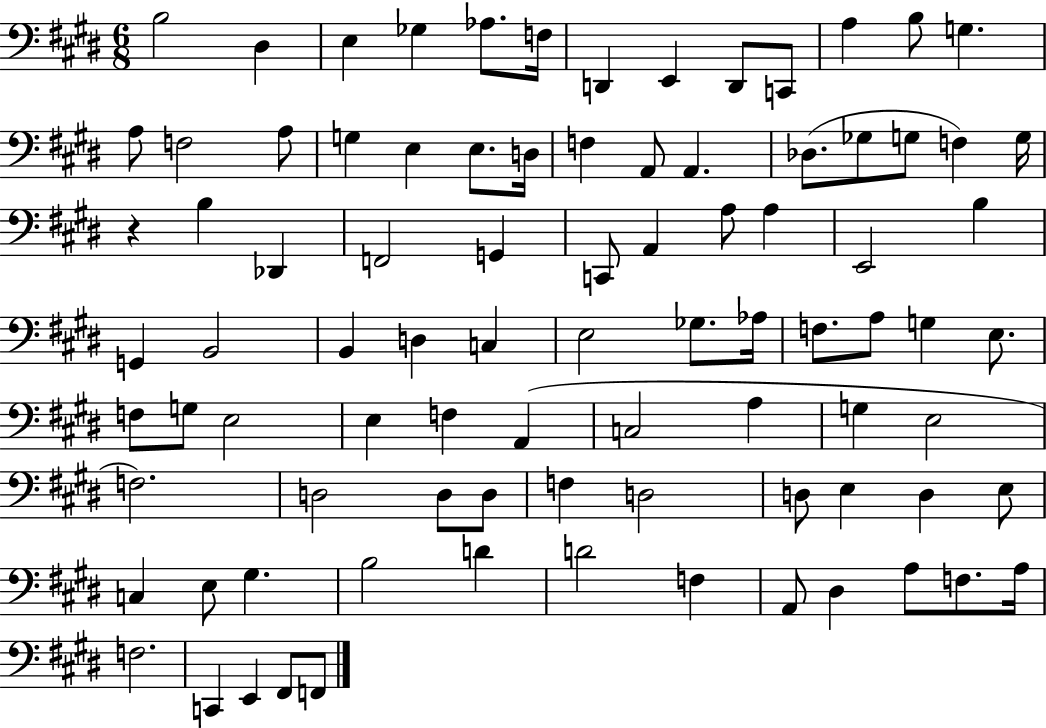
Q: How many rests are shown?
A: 1